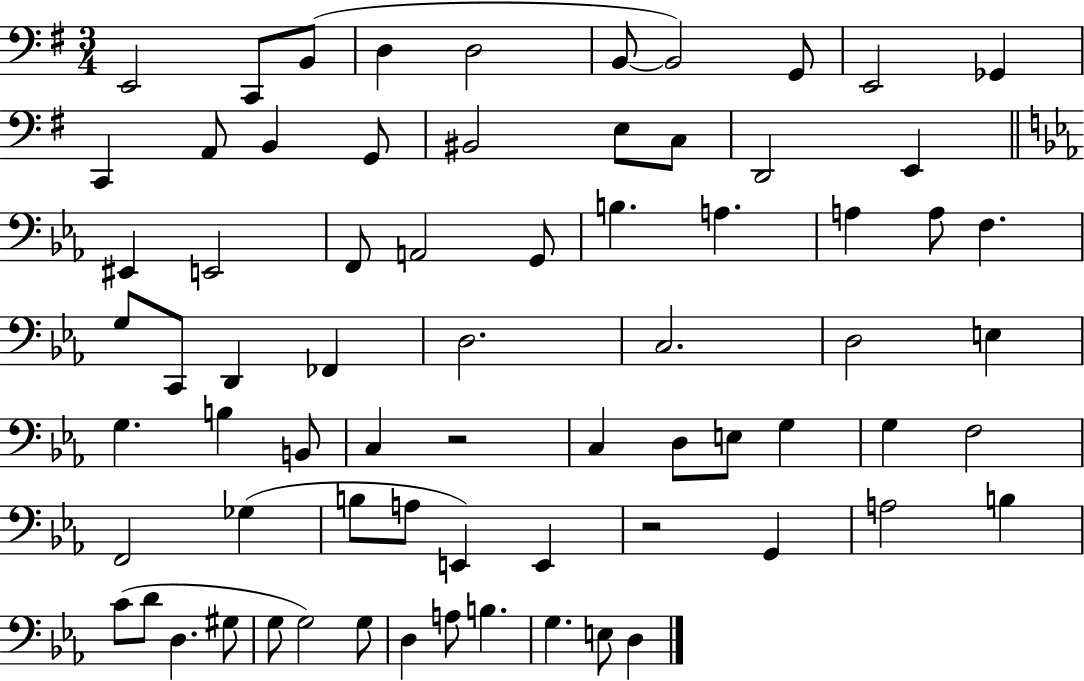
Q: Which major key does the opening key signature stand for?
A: G major